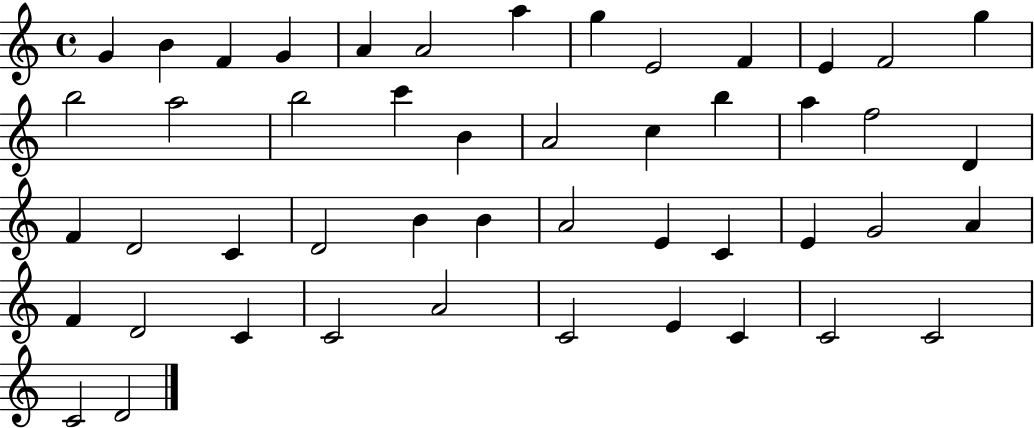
{
  \clef treble
  \time 4/4
  \defaultTimeSignature
  \key c \major
  g'4 b'4 f'4 g'4 | a'4 a'2 a''4 | g''4 e'2 f'4 | e'4 f'2 g''4 | \break b''2 a''2 | b''2 c'''4 b'4 | a'2 c''4 b''4 | a''4 f''2 d'4 | \break f'4 d'2 c'4 | d'2 b'4 b'4 | a'2 e'4 c'4 | e'4 g'2 a'4 | \break f'4 d'2 c'4 | c'2 a'2 | c'2 e'4 c'4 | c'2 c'2 | \break c'2 d'2 | \bar "|."
}